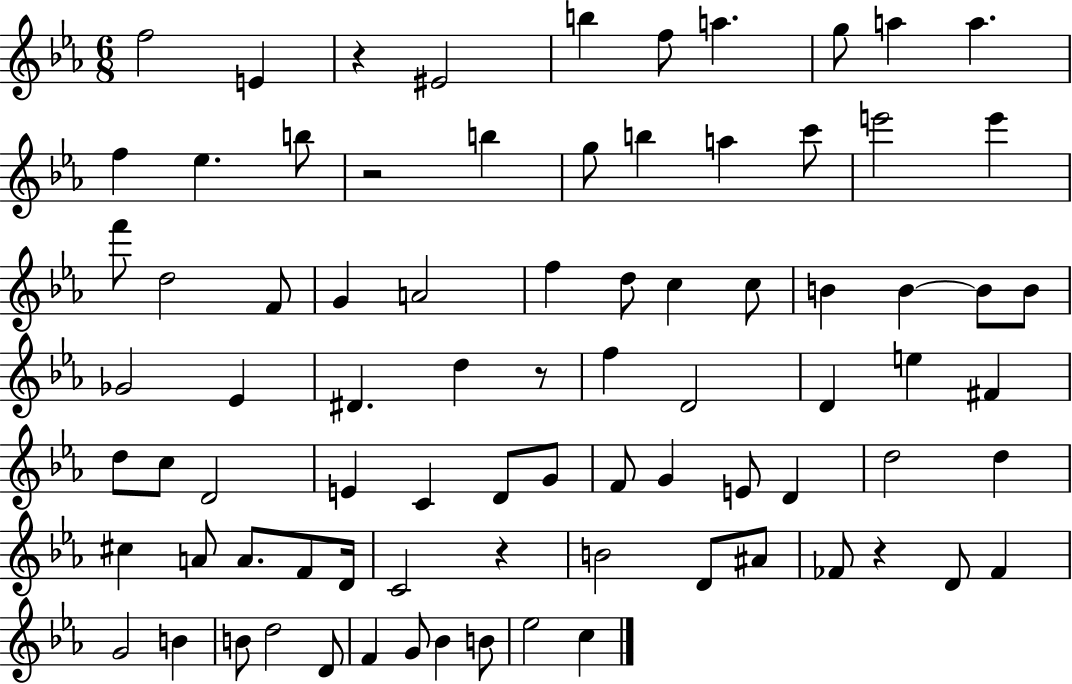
F5/h E4/q R/q E#4/h B5/q F5/e A5/q. G5/e A5/q A5/q. F5/q Eb5/q. B5/e R/h B5/q G5/e B5/q A5/q C6/e E6/h E6/q F6/e D5/h F4/e G4/q A4/h F5/q D5/e C5/q C5/e B4/q B4/q B4/e B4/e Gb4/h Eb4/q D#4/q. D5/q R/e F5/q D4/h D4/q E5/q F#4/q D5/e C5/e D4/h E4/q C4/q D4/e G4/e F4/e G4/q E4/e D4/q D5/h D5/q C#5/q A4/e A4/e. F4/e D4/s C4/h R/q B4/h D4/e A#4/e Fb4/e R/q D4/e Fb4/q G4/h B4/q B4/e D5/h D4/e F4/q G4/e Bb4/q B4/e Eb5/h C5/q